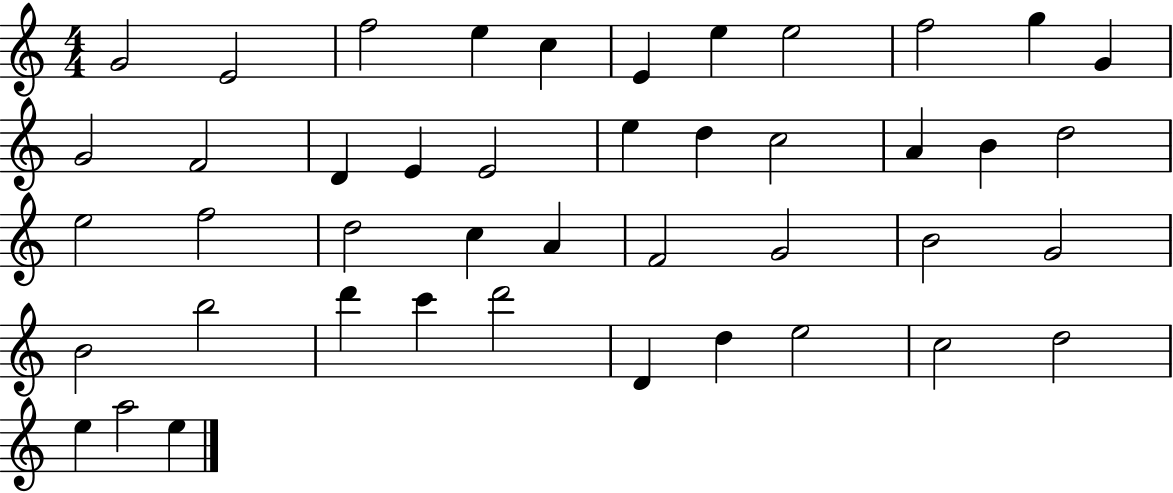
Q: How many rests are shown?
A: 0